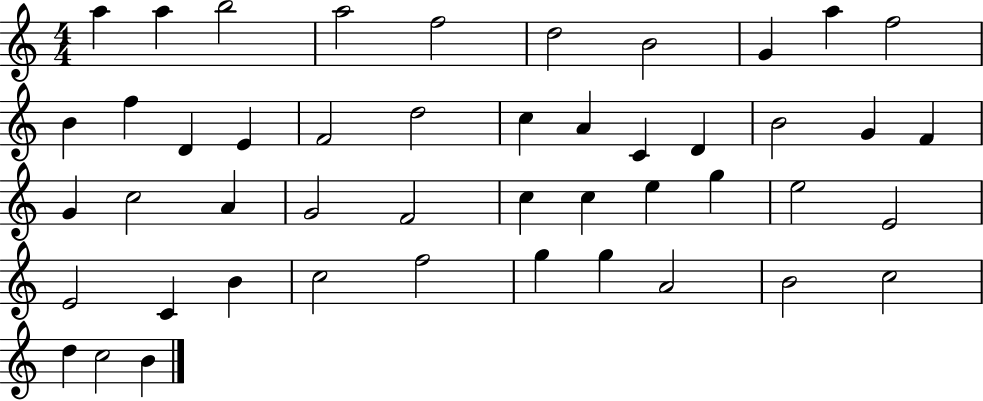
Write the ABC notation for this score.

X:1
T:
M:4/4
L:1/8
K:C
a2 a2 b4 | a4 f4 | d4 B4 | G2 a2 f4 |
B2 f2 D2 E2 | F4 d4 | c2 A2 C2 D2 | B4 G2 F2 |
G2 c4 A2 | G4 F4 | c2 c2 e2 g2 | e4 E4 |
E4 C2 B2 | c4 f4 | g2 g2 A4 | B4 c4 |
d2 c4 B2 |]